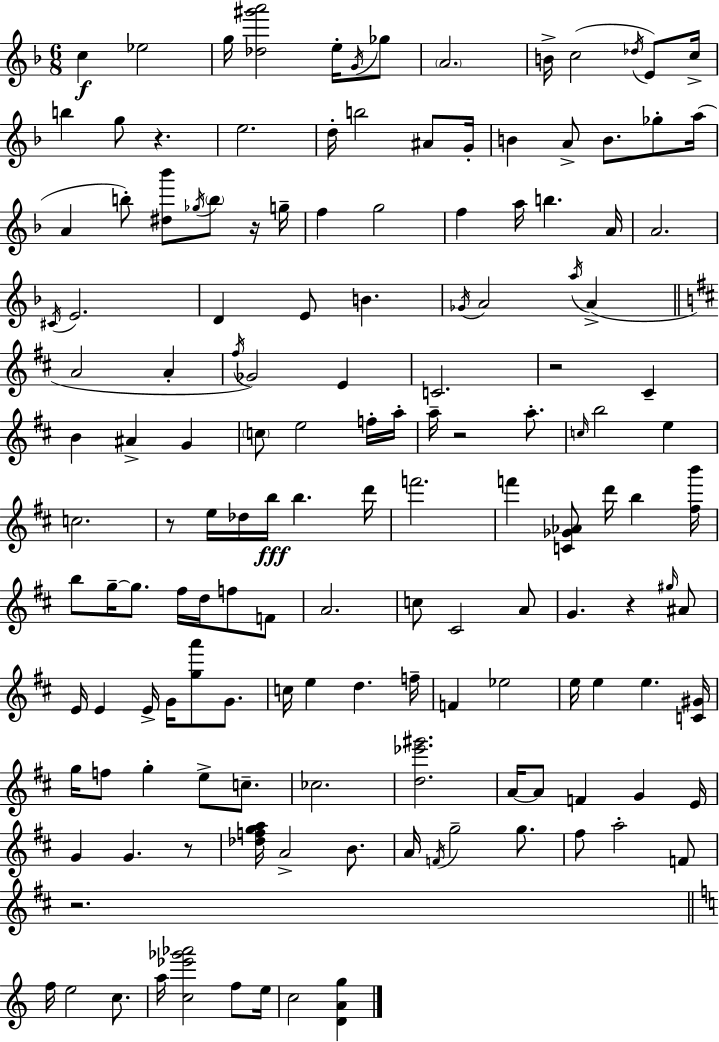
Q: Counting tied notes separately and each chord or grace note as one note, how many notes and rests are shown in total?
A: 149